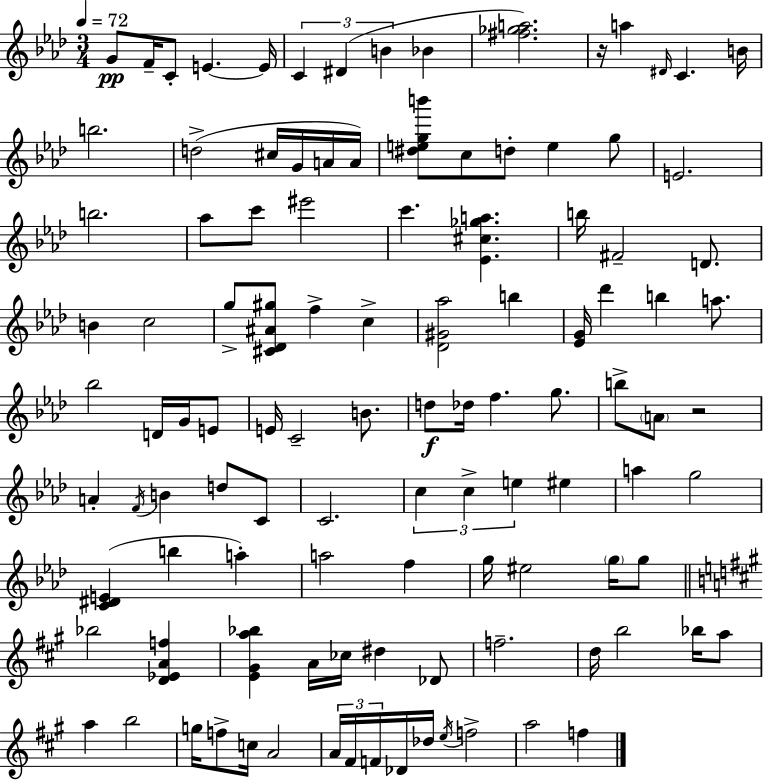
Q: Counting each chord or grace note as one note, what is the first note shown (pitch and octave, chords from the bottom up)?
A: G4